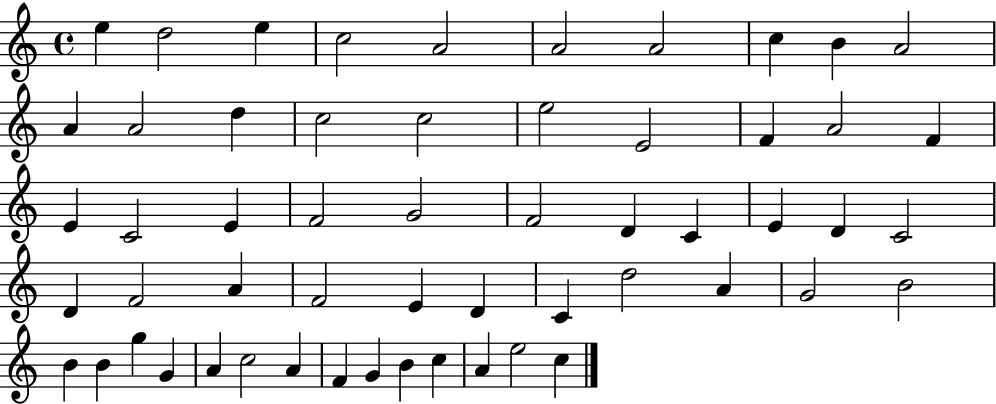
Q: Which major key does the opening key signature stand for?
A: C major